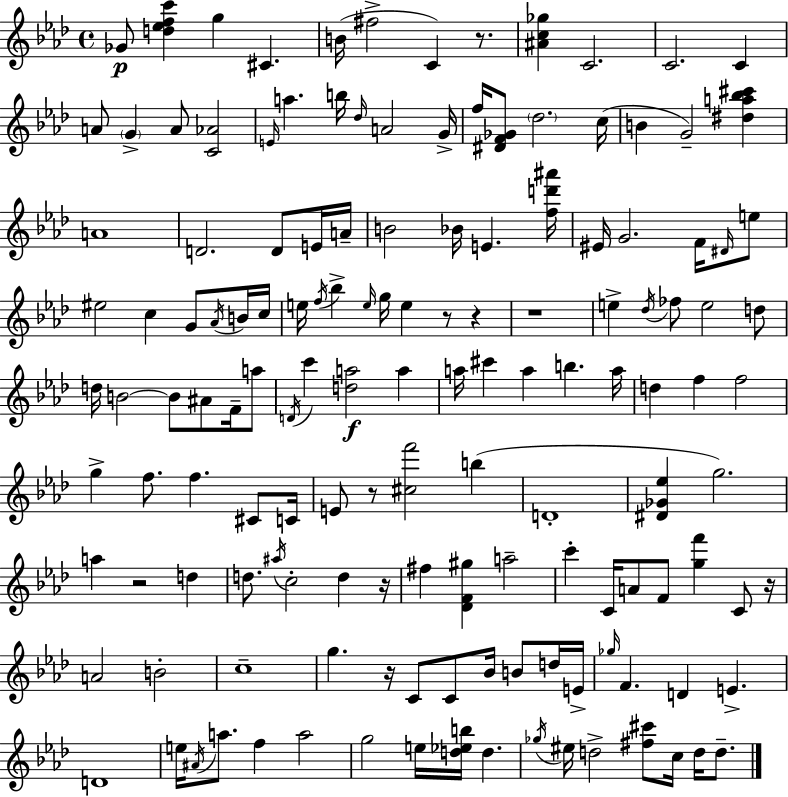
X:1
T:
M:C
L:1/8
K:Ab
!p!_G [=defc']2 =g2 ^C3 | (=B/2 !accent!^f4 C2) z3/2 | [^Ac_g]2 C6 | C6 C2 |
=A !accent!G2 =A [C_A]4 | {=E/2} =a3 =b/2 {d/2} =A4 !accent!G/2 | f/2 [^DF_G] _d6 (c/2 | =B2 !tenuto!G4) [^d=a_b^c']2 |
=A8 | =D6 =D =E/2 !tenuto!=A/2 | =B4 _B/2 =E3 [f=d'^a']/2 | ^E/2 G6 F/2 {^D/2} =e |
^e4 c2 G {/A/2} =B/2 c/2 | =e/2 {/f/2} !accent!b2 {=e/2} g/2 =e2 z z2 | z8 | !accent!=e2 {/d/2} _f =e4 =d |
=d/2 =B4- =B ^A !tenuto!F/2 =a | {/=D/2} c'2 !f![=d=a]4 =a2 | =a/2 ^c'2 =a2 =b3 =a/2 | =d2 f2 f4 |
!accent!g2 f3/2 f3 ^C =C/2 | =E z [^cf']4 (=b2 | .=D8 | [^D_Ge]2 =g6) |
=a2 z4 =d2 | =d3/2 {/^a/2} .c4 =d2 z/2 | ^f2 [D=F^g]2 !tenuto!=a4 | .c'2 C/2 =A F [gf']2 C z/2 |
=A4 .=B4 | !tenuto!c8 | g3 z/2 C C B/2 =B =d/2 !accent!=E/2 | {_g/2} F3 =D2 !accent!=E3 |
=D8 | =e/2 {/^A/2} =a3/2 f2 =a4 | g4 =e/2 [=d_e=b]/2 =d3 | {/_g/2} ^e/2 !accent!=d4 [^f^c'] =c/2 =d/2 !tenuto!=d3/2 |]